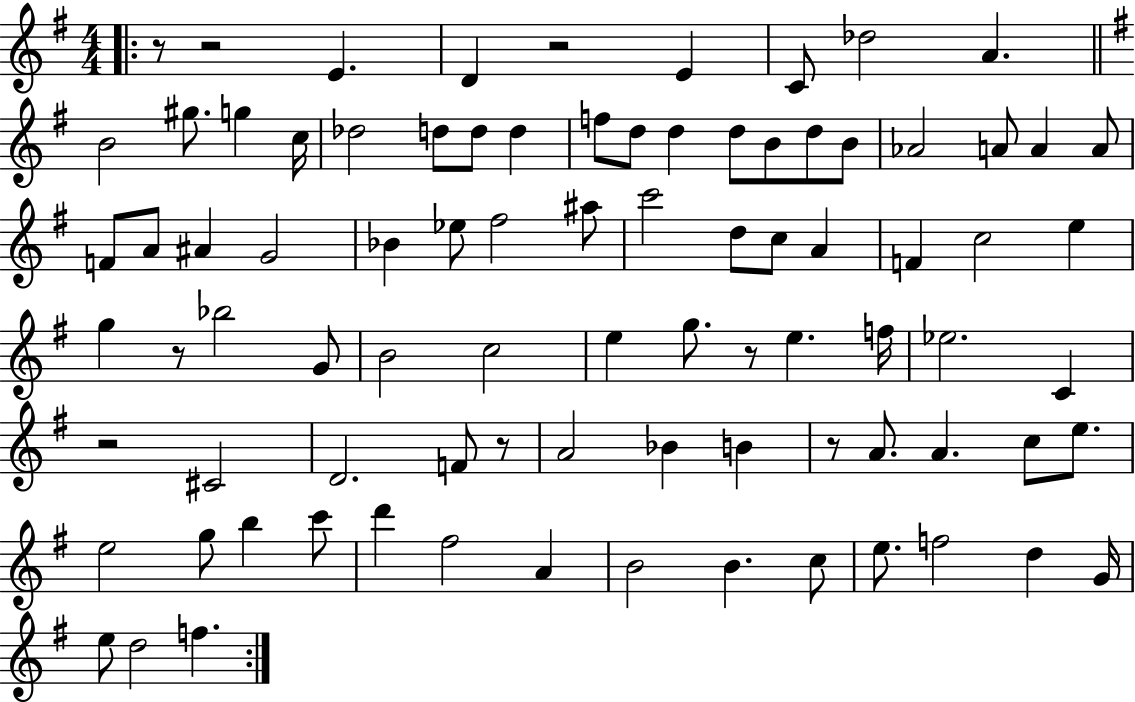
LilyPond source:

{
  \clef treble
  \numericTimeSignature
  \time 4/4
  \key g \major
  \repeat volta 2 { \bar ".|:" r8 r2 e'4. | d'4 r2 e'4 | c'8 des''2 a'4. | \bar "||" \break \key g \major b'2 gis''8. g''4 c''16 | des''2 d''8 d''8 d''4 | f''8 d''8 d''4 d''8 b'8 d''8 b'8 | aes'2 a'8 a'4 a'8 | \break f'8 a'8 ais'4 g'2 | bes'4 ees''8 fis''2 ais''8 | c'''2 d''8 c''8 a'4 | f'4 c''2 e''4 | \break g''4 r8 bes''2 g'8 | b'2 c''2 | e''4 g''8. r8 e''4. f''16 | ees''2. c'4 | \break r2 cis'2 | d'2. f'8 r8 | a'2 bes'4 b'4 | r8 a'8. a'4. c''8 e''8. | \break e''2 g''8 b''4 c'''8 | d'''4 fis''2 a'4 | b'2 b'4. c''8 | e''8. f''2 d''4 g'16 | \break e''8 d''2 f''4. | }
}